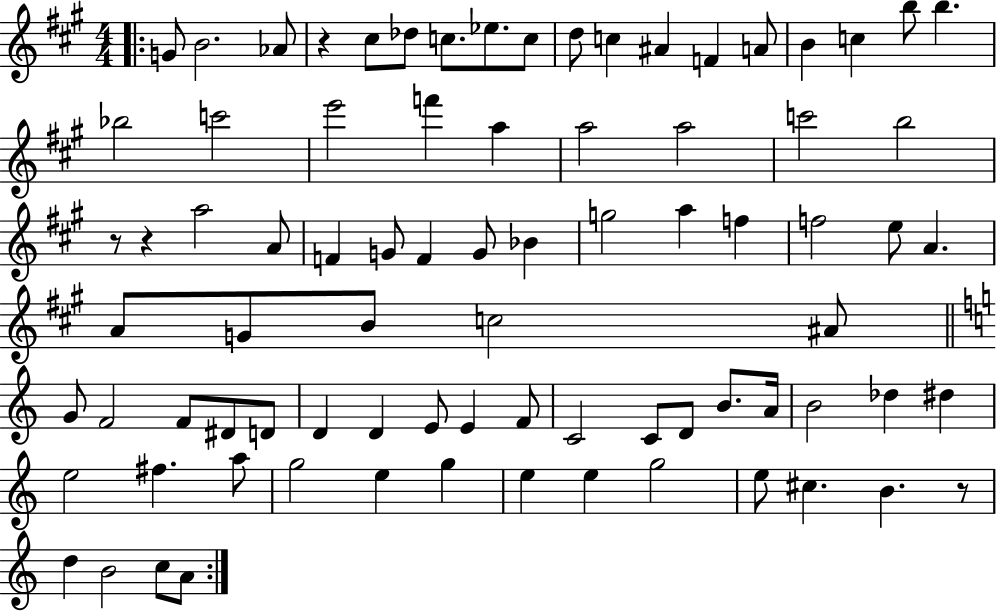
X:1
T:
M:4/4
L:1/8
K:A
|: =G B6 _A | z2 c _d =c3/2 _e3/2 =c | d =c2 ^A2 =F2 =A | B2 =c2 b b3 |
_b4 =c'4 | e'4 =f'2 a2 | a4 a4 | =c'4 b4 |
z z2 a4 A | =F2 =G =F2 =G _B2 | =g4 a2 =f2 | =f4 e A3 |
A =G B =c4 ^A ||
K:Am
G F4 F ^D =D | D2 D2 E E2 F | C4 C D B3/2 A/2 | B4 _d2 ^d2 |
e4 ^f3 a | g4 e2 g2 | e2 e2 g4 | e ^c3 B3 z |
d2 B4 c A :|